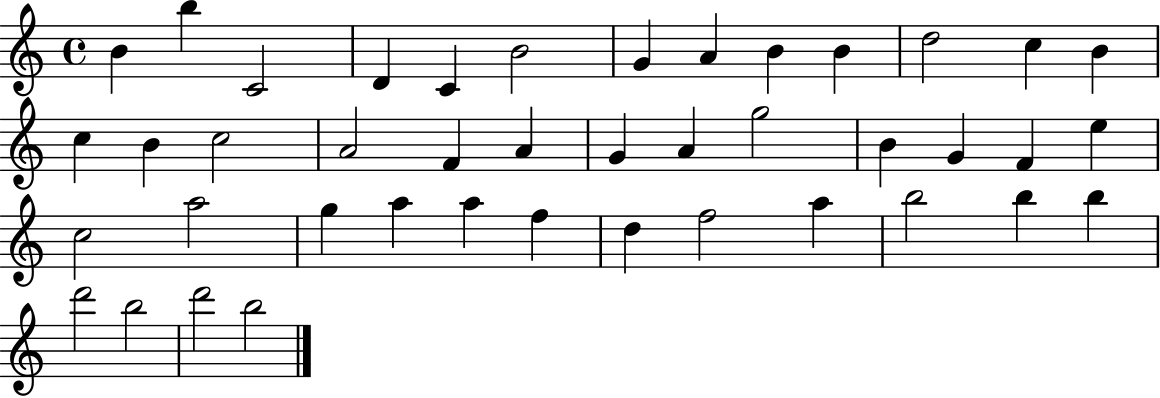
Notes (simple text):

B4/q B5/q C4/h D4/q C4/q B4/h G4/q A4/q B4/q B4/q D5/h C5/q B4/q C5/q B4/q C5/h A4/h F4/q A4/q G4/q A4/q G5/h B4/q G4/q F4/q E5/q C5/h A5/h G5/q A5/q A5/q F5/q D5/q F5/h A5/q B5/h B5/q B5/q D6/h B5/h D6/h B5/h